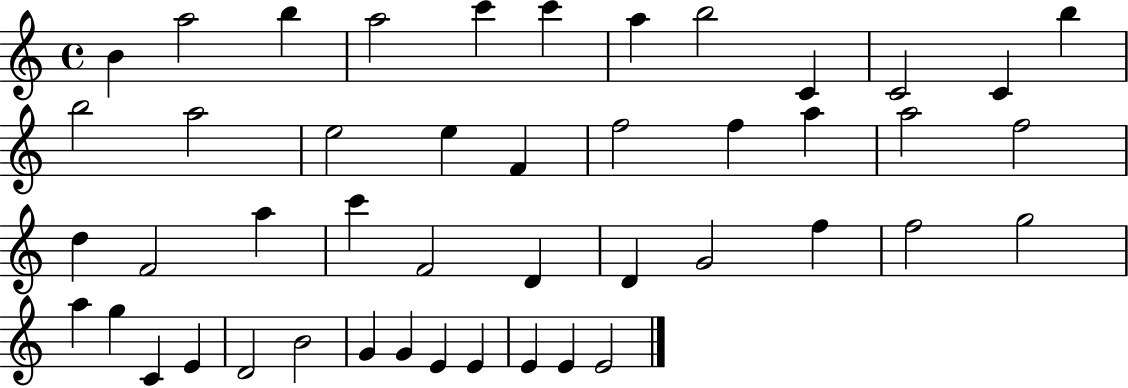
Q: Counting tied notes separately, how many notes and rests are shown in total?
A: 46